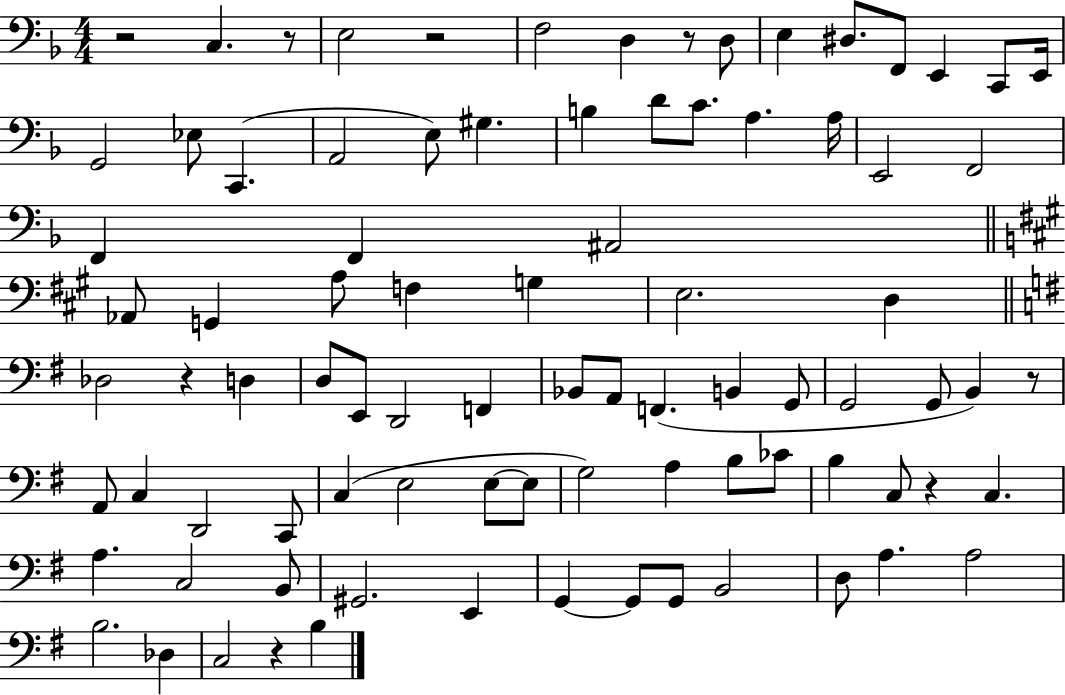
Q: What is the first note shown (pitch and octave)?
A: C3